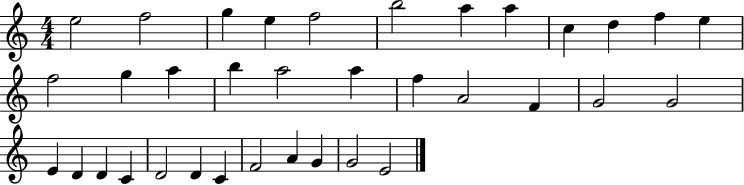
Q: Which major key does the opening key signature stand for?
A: C major